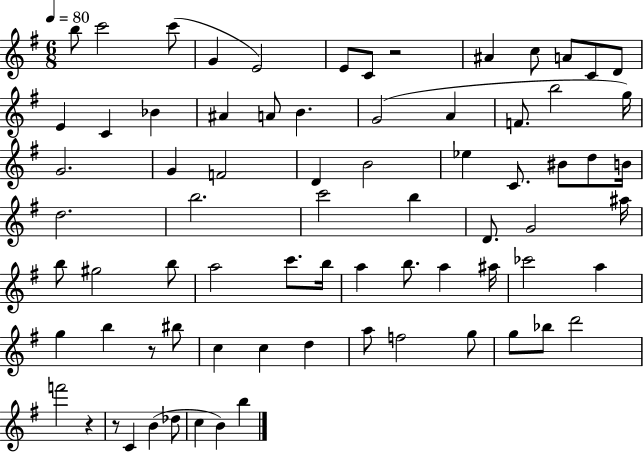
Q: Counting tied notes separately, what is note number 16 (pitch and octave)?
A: A#4